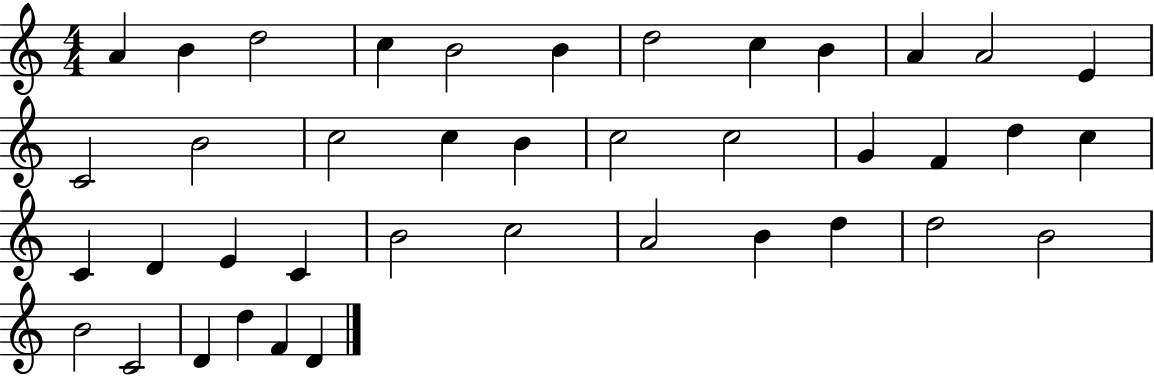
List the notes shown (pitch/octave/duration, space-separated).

A4/q B4/q D5/h C5/q B4/h B4/q D5/h C5/q B4/q A4/q A4/h E4/q C4/h B4/h C5/h C5/q B4/q C5/h C5/h G4/q F4/q D5/q C5/q C4/q D4/q E4/q C4/q B4/h C5/h A4/h B4/q D5/q D5/h B4/h B4/h C4/h D4/q D5/q F4/q D4/q